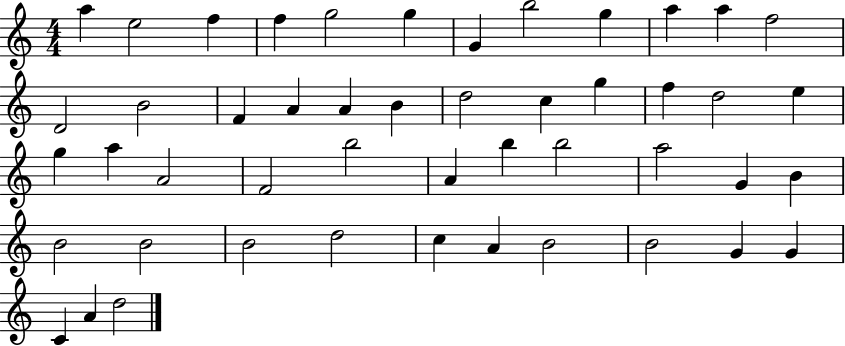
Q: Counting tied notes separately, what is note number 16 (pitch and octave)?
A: A4